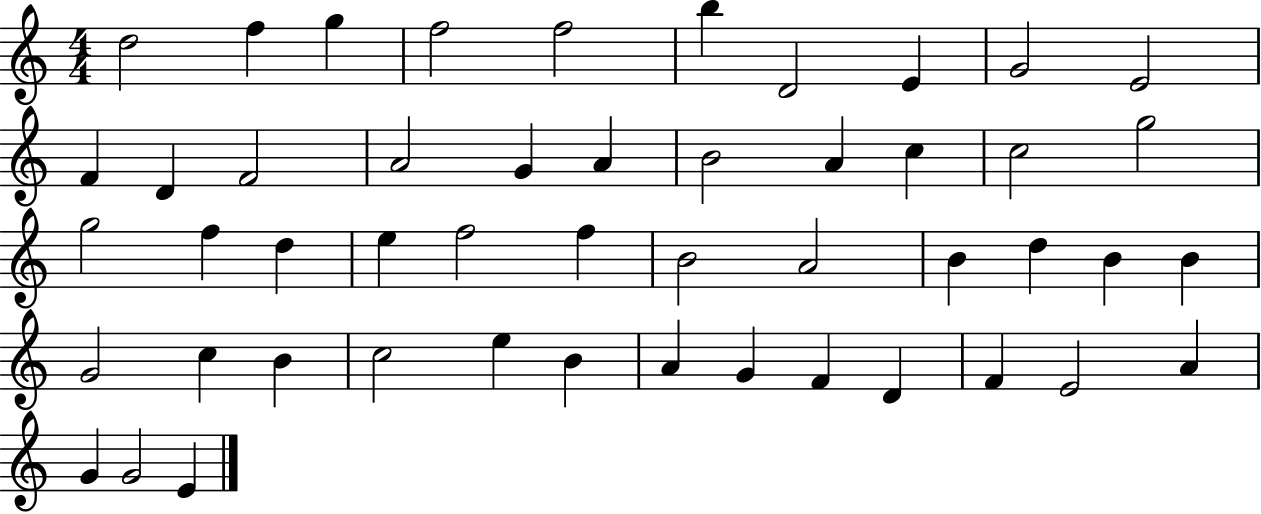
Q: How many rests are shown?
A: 0